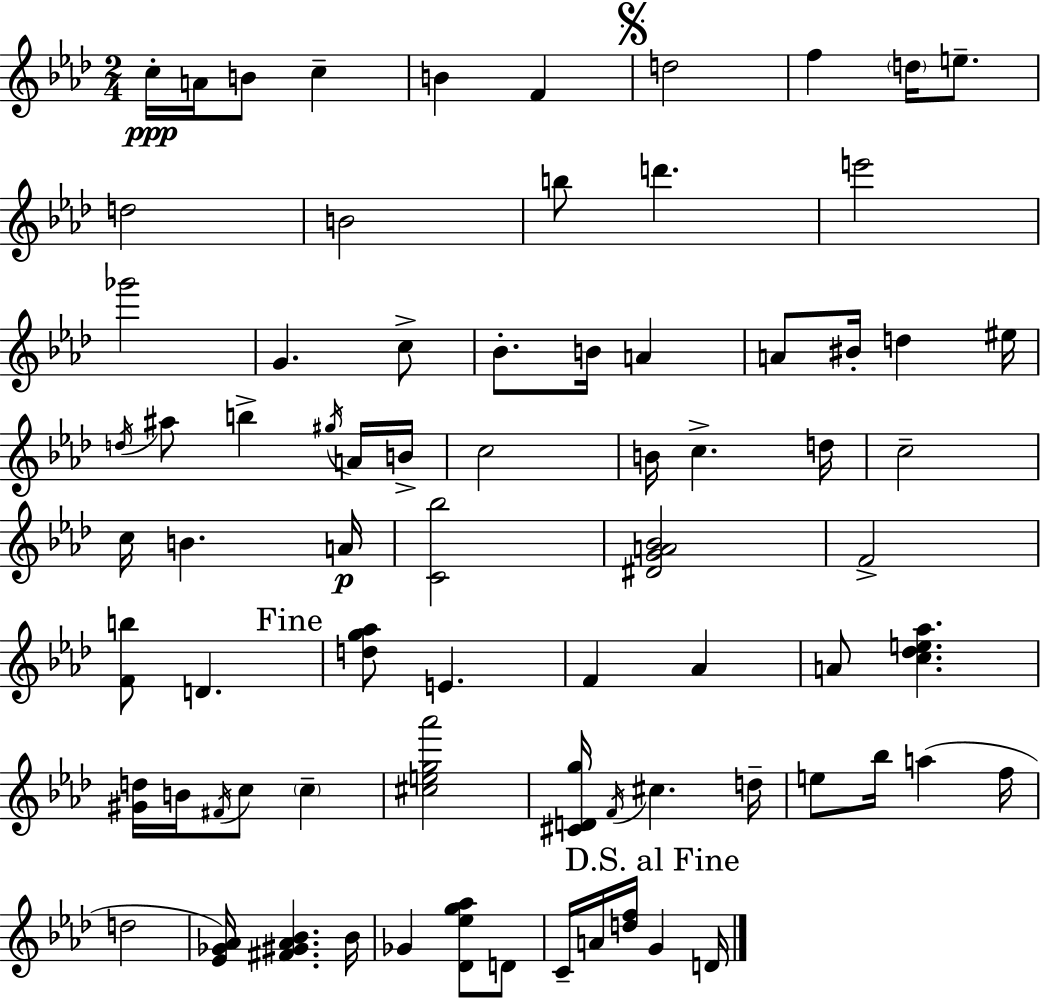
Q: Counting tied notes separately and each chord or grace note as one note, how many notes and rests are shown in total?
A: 76